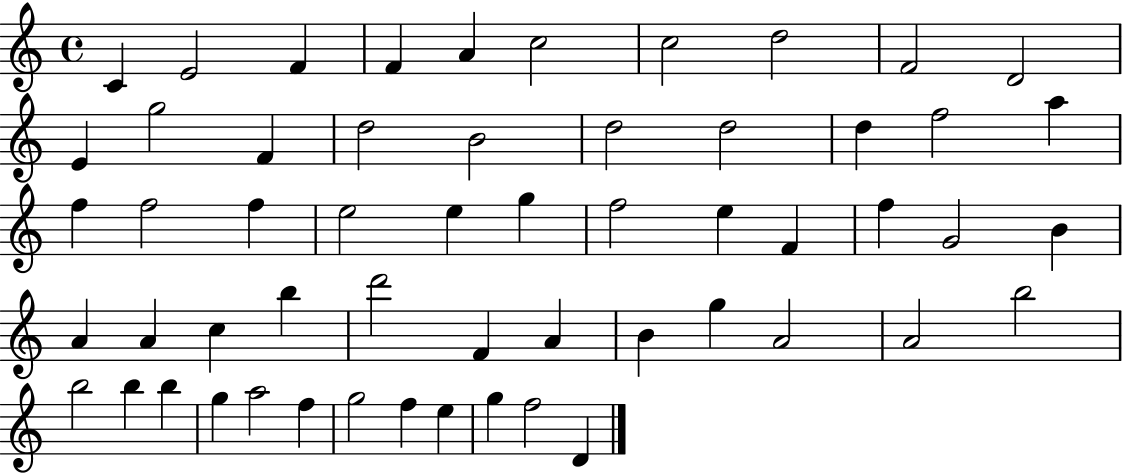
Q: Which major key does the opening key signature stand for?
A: C major